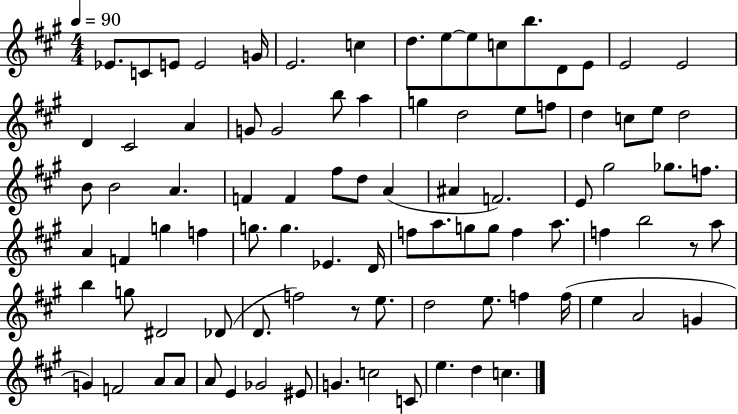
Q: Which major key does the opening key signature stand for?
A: A major